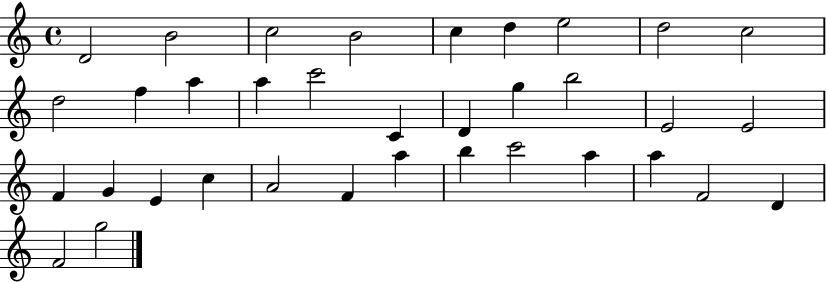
D4/h B4/h C5/h B4/h C5/q D5/q E5/h D5/h C5/h D5/h F5/q A5/q A5/q C6/h C4/q D4/q G5/q B5/h E4/h E4/h F4/q G4/q E4/q C5/q A4/h F4/q A5/q B5/q C6/h A5/q A5/q F4/h D4/q F4/h G5/h